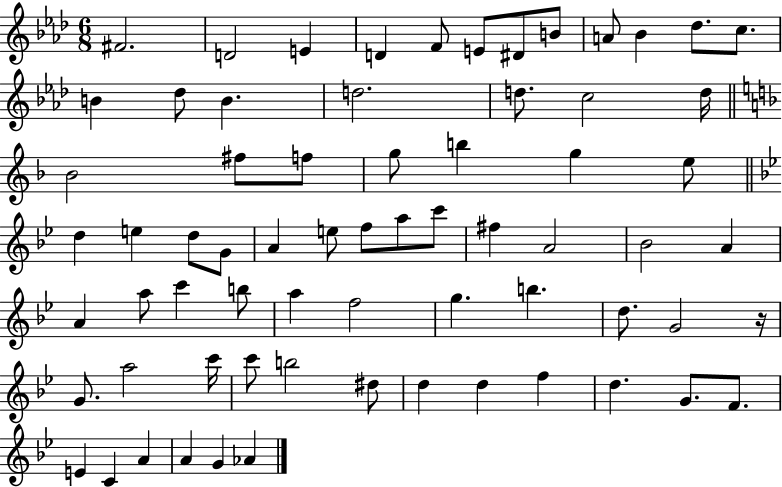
F#4/h. D4/h E4/q D4/q F4/e E4/e D#4/e B4/e A4/e Bb4/q Db5/e. C5/e. B4/q Db5/e B4/q. D5/h. D5/e. C5/h D5/s Bb4/h F#5/e F5/e G5/e B5/q G5/q E5/e D5/q E5/q D5/e G4/e A4/q E5/e F5/e A5/e C6/e F#5/q A4/h Bb4/h A4/q A4/q A5/e C6/q B5/e A5/q F5/h G5/q. B5/q. D5/e. G4/h R/s G4/e. A5/h C6/s C6/e B5/h D#5/e D5/q D5/q F5/q D5/q. G4/e. F4/e. E4/q C4/q A4/q A4/q G4/q Ab4/q